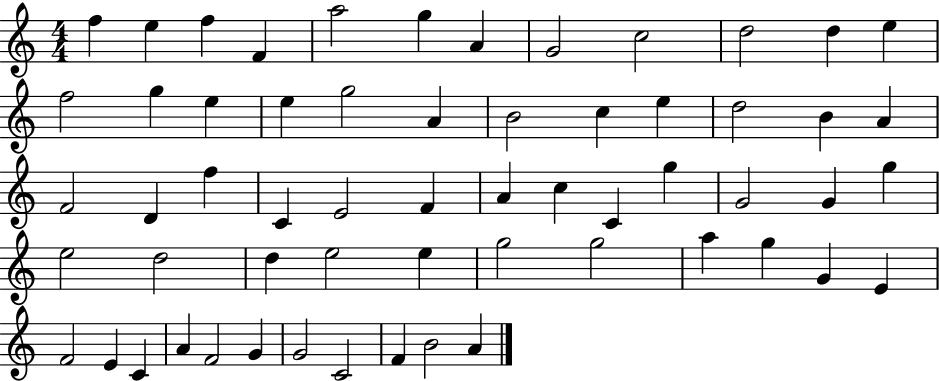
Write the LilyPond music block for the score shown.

{
  \clef treble
  \numericTimeSignature
  \time 4/4
  \key c \major
  f''4 e''4 f''4 f'4 | a''2 g''4 a'4 | g'2 c''2 | d''2 d''4 e''4 | \break f''2 g''4 e''4 | e''4 g''2 a'4 | b'2 c''4 e''4 | d''2 b'4 a'4 | \break f'2 d'4 f''4 | c'4 e'2 f'4 | a'4 c''4 c'4 g''4 | g'2 g'4 g''4 | \break e''2 d''2 | d''4 e''2 e''4 | g''2 g''2 | a''4 g''4 g'4 e'4 | \break f'2 e'4 c'4 | a'4 f'2 g'4 | g'2 c'2 | f'4 b'2 a'4 | \break \bar "|."
}